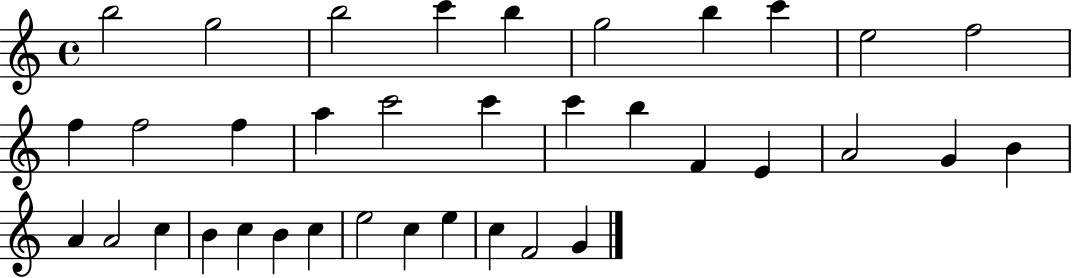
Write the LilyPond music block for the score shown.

{
  \clef treble
  \time 4/4
  \defaultTimeSignature
  \key c \major
  b''2 g''2 | b''2 c'''4 b''4 | g''2 b''4 c'''4 | e''2 f''2 | \break f''4 f''2 f''4 | a''4 c'''2 c'''4 | c'''4 b''4 f'4 e'4 | a'2 g'4 b'4 | \break a'4 a'2 c''4 | b'4 c''4 b'4 c''4 | e''2 c''4 e''4 | c''4 f'2 g'4 | \break \bar "|."
}